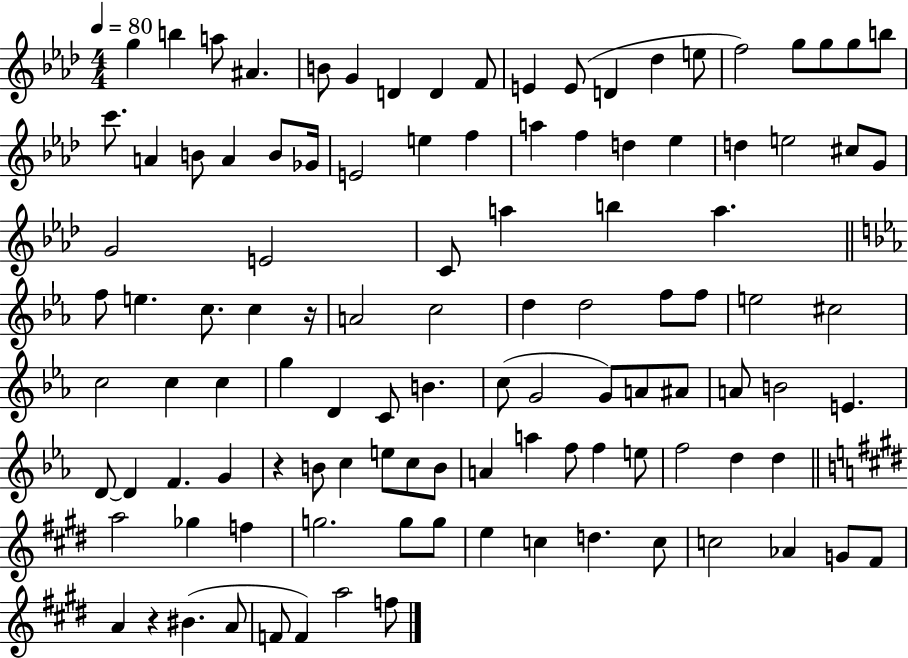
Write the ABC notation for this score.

X:1
T:
M:4/4
L:1/8
Q:1/4=80
K:Ab
g2 =b2 =a ^A3 | =B G2 =D2 =D2 F | =E2 (=E =D2 _d2 =e | f4) g g g =b |
c'3/2 =A2 =B =A2 =B _G/2 | =E4 =e2 f2 | =a2 f2 =d2 e2 | =d2 =e4 ^c G |
G4 =E4 | C =a2 =b2 =a3 ||
K:Cm
f =e3 c3/2 c2 z/2 | =A4 c4 | d2 d4 f f | =e4 ^c4 |
c4 c2 c2 | g2 D2 C =B3 | (c G4 G) =A ^A | =A =B4 =E3 |
D- D2 F3 G2 | z2 =B c2 =e c =B | =A2 =a2 f f2 =e | f4 d2 d2 ||
K:E
a4 _g2 =f2 | =g6 =g =g | e2 =c2 =d3 =c | =c4 _A2 =G F |
A2 z2 (^B3 A | =F =F2) a4 =f |]